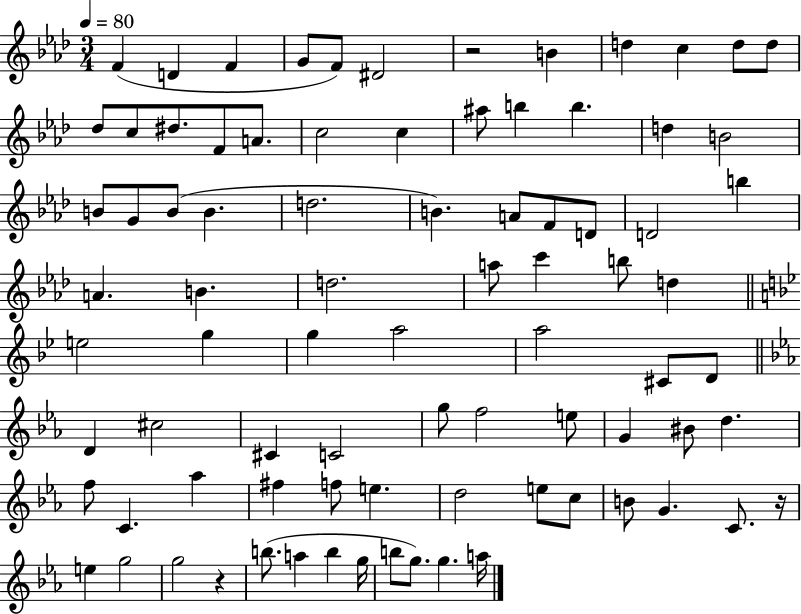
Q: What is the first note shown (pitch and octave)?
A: F4